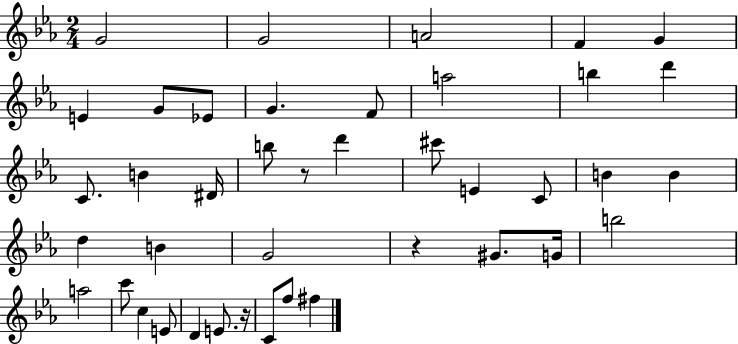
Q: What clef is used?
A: treble